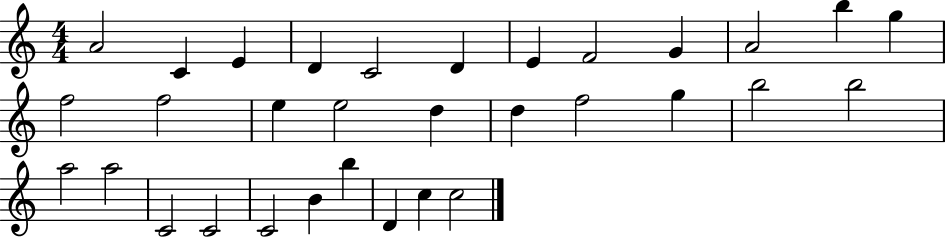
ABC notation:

X:1
T:
M:4/4
L:1/8
K:C
A4 C2 E2 | D2 C4 D2 | E2 F4 G2 | A4 b2 g2 |
f4 f4 | e2 e4 d2 | d2 f4 g2 | b4 b4 |
a4 a4 | C4 C4 | C4 B2 b2 | D2 c2 c4 |]